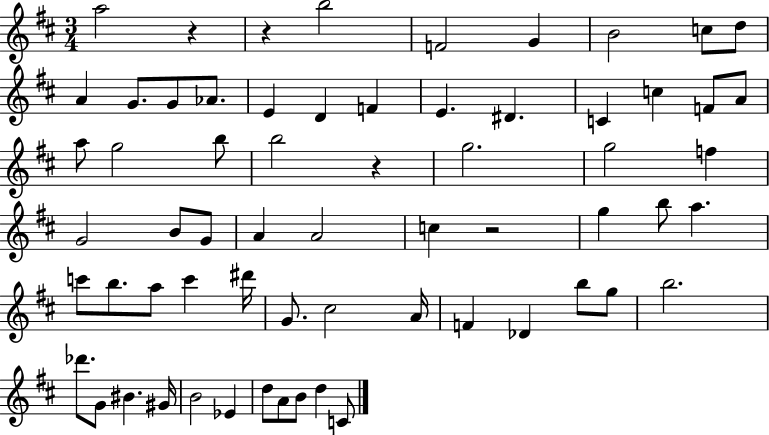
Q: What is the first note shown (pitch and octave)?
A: A5